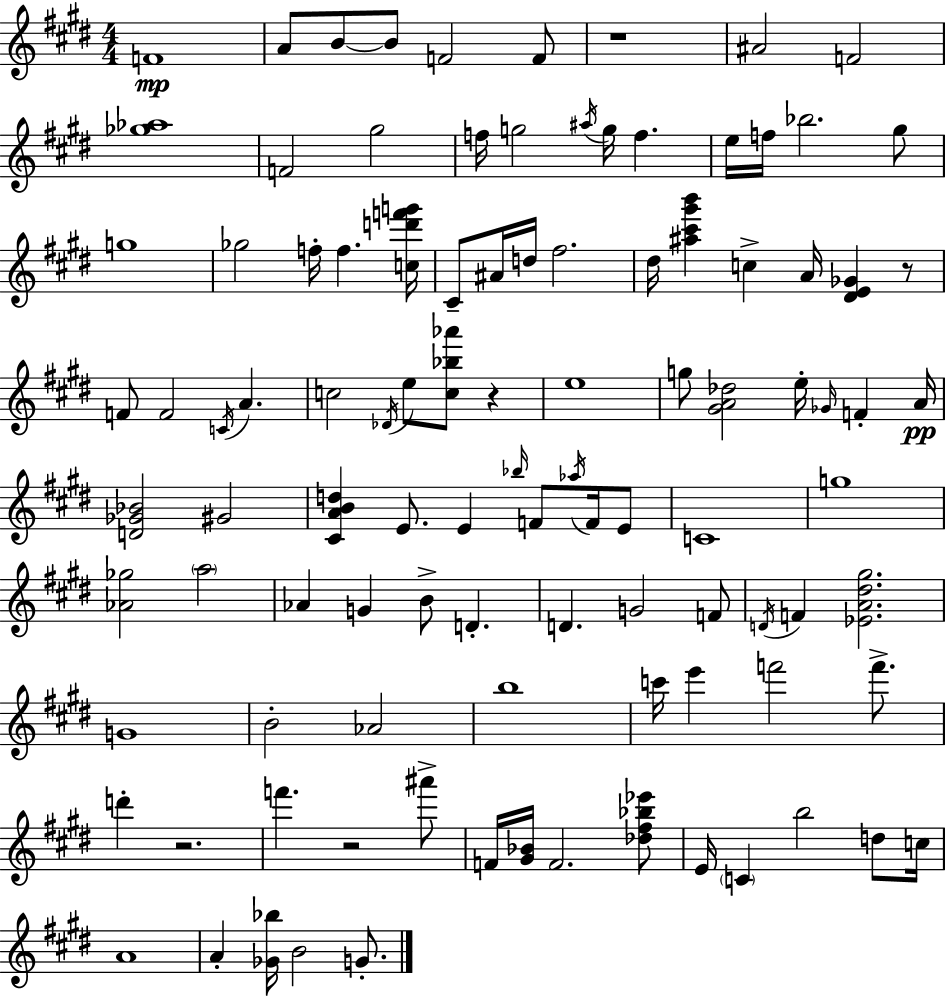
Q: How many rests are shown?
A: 5